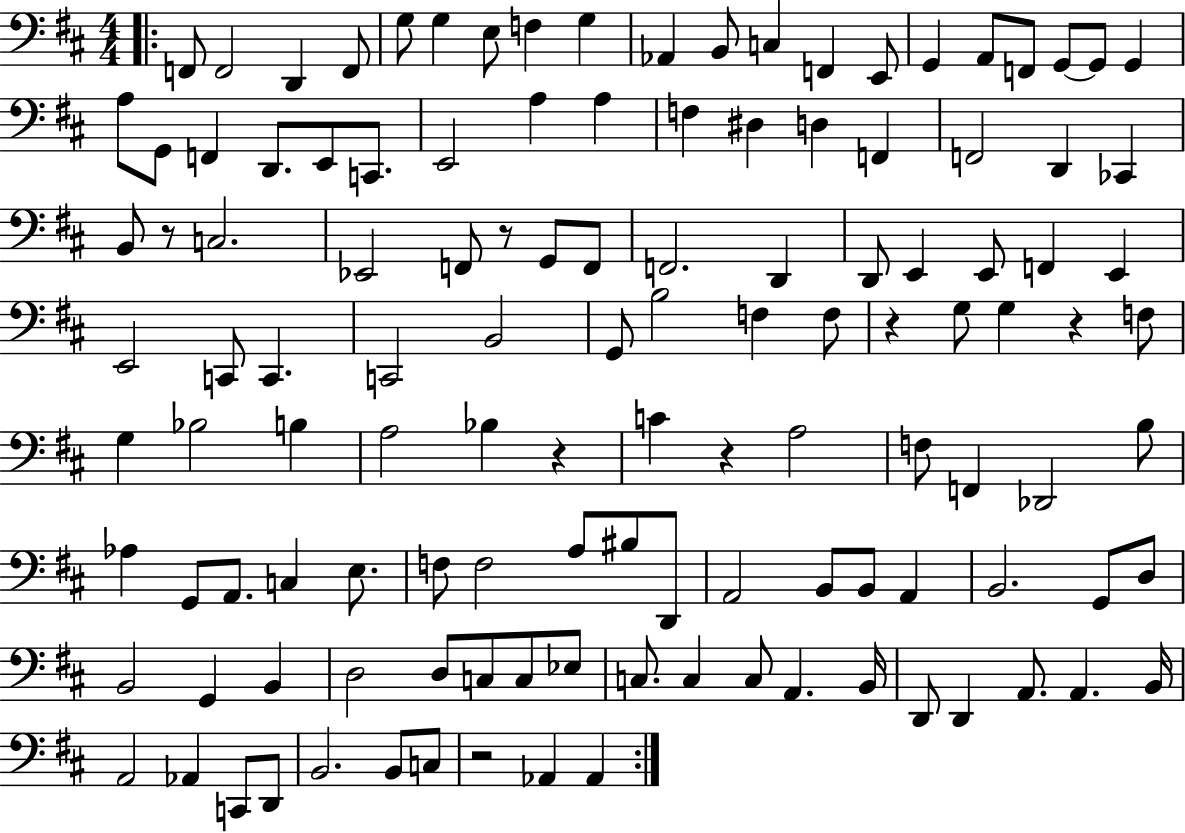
X:1
T:
M:4/4
L:1/8
K:D clef=bass
|: =F,, =F,,4 D,,2 =F,, | G, G,2 E, =F,2 G,2 | _A,,2 B,, =C,2 =F,,2 E,, | G,,2 A,, =F,, G,,- G,, G,,2 |
A, G,, =F,,2 D,,3/2 E,, =C,,3/2 | E,,4 A,2 A,2 | =F,2 ^D,2 =D,2 =F,,2 | =F,,4 D,,2 _C,,2 |
B,, z =C,6 | _E,,4 =F,, z G,, =F,, | =F,,6 D,,2 | D,, E,,2 E,, =F,,2 E,,2 |
E,,4 =C,, =C,,3 | =C,,4 B,,4 | G,, B,4 =F,2 =F, | z2 G, G,2 z2 =F, |
G,2 _B,4 =B,2 | A,4 _B,2 z2 | =C2 z2 A,4 | =F, =F,,2 _D,,4 B, |
_A,2 G,, =A,,3/2 =C,2 E,3/2 | =F, =F,4 A, ^B, D,, | A,,4 B,, B,, A,,2 | B,,6 G,, D, |
B,,4 G,,2 B,,2 | D,4 D, =C, =C, _E, | =C,3/2 =C,2 =C, A,,3 B,,/2 | D,, D,,2 A,,3/2 A,,3 B,,/2 |
A,,4 _A,,2 =C,, D,, | B,,6 B,, =C, | z4 _A,,2 _A,,2 :|